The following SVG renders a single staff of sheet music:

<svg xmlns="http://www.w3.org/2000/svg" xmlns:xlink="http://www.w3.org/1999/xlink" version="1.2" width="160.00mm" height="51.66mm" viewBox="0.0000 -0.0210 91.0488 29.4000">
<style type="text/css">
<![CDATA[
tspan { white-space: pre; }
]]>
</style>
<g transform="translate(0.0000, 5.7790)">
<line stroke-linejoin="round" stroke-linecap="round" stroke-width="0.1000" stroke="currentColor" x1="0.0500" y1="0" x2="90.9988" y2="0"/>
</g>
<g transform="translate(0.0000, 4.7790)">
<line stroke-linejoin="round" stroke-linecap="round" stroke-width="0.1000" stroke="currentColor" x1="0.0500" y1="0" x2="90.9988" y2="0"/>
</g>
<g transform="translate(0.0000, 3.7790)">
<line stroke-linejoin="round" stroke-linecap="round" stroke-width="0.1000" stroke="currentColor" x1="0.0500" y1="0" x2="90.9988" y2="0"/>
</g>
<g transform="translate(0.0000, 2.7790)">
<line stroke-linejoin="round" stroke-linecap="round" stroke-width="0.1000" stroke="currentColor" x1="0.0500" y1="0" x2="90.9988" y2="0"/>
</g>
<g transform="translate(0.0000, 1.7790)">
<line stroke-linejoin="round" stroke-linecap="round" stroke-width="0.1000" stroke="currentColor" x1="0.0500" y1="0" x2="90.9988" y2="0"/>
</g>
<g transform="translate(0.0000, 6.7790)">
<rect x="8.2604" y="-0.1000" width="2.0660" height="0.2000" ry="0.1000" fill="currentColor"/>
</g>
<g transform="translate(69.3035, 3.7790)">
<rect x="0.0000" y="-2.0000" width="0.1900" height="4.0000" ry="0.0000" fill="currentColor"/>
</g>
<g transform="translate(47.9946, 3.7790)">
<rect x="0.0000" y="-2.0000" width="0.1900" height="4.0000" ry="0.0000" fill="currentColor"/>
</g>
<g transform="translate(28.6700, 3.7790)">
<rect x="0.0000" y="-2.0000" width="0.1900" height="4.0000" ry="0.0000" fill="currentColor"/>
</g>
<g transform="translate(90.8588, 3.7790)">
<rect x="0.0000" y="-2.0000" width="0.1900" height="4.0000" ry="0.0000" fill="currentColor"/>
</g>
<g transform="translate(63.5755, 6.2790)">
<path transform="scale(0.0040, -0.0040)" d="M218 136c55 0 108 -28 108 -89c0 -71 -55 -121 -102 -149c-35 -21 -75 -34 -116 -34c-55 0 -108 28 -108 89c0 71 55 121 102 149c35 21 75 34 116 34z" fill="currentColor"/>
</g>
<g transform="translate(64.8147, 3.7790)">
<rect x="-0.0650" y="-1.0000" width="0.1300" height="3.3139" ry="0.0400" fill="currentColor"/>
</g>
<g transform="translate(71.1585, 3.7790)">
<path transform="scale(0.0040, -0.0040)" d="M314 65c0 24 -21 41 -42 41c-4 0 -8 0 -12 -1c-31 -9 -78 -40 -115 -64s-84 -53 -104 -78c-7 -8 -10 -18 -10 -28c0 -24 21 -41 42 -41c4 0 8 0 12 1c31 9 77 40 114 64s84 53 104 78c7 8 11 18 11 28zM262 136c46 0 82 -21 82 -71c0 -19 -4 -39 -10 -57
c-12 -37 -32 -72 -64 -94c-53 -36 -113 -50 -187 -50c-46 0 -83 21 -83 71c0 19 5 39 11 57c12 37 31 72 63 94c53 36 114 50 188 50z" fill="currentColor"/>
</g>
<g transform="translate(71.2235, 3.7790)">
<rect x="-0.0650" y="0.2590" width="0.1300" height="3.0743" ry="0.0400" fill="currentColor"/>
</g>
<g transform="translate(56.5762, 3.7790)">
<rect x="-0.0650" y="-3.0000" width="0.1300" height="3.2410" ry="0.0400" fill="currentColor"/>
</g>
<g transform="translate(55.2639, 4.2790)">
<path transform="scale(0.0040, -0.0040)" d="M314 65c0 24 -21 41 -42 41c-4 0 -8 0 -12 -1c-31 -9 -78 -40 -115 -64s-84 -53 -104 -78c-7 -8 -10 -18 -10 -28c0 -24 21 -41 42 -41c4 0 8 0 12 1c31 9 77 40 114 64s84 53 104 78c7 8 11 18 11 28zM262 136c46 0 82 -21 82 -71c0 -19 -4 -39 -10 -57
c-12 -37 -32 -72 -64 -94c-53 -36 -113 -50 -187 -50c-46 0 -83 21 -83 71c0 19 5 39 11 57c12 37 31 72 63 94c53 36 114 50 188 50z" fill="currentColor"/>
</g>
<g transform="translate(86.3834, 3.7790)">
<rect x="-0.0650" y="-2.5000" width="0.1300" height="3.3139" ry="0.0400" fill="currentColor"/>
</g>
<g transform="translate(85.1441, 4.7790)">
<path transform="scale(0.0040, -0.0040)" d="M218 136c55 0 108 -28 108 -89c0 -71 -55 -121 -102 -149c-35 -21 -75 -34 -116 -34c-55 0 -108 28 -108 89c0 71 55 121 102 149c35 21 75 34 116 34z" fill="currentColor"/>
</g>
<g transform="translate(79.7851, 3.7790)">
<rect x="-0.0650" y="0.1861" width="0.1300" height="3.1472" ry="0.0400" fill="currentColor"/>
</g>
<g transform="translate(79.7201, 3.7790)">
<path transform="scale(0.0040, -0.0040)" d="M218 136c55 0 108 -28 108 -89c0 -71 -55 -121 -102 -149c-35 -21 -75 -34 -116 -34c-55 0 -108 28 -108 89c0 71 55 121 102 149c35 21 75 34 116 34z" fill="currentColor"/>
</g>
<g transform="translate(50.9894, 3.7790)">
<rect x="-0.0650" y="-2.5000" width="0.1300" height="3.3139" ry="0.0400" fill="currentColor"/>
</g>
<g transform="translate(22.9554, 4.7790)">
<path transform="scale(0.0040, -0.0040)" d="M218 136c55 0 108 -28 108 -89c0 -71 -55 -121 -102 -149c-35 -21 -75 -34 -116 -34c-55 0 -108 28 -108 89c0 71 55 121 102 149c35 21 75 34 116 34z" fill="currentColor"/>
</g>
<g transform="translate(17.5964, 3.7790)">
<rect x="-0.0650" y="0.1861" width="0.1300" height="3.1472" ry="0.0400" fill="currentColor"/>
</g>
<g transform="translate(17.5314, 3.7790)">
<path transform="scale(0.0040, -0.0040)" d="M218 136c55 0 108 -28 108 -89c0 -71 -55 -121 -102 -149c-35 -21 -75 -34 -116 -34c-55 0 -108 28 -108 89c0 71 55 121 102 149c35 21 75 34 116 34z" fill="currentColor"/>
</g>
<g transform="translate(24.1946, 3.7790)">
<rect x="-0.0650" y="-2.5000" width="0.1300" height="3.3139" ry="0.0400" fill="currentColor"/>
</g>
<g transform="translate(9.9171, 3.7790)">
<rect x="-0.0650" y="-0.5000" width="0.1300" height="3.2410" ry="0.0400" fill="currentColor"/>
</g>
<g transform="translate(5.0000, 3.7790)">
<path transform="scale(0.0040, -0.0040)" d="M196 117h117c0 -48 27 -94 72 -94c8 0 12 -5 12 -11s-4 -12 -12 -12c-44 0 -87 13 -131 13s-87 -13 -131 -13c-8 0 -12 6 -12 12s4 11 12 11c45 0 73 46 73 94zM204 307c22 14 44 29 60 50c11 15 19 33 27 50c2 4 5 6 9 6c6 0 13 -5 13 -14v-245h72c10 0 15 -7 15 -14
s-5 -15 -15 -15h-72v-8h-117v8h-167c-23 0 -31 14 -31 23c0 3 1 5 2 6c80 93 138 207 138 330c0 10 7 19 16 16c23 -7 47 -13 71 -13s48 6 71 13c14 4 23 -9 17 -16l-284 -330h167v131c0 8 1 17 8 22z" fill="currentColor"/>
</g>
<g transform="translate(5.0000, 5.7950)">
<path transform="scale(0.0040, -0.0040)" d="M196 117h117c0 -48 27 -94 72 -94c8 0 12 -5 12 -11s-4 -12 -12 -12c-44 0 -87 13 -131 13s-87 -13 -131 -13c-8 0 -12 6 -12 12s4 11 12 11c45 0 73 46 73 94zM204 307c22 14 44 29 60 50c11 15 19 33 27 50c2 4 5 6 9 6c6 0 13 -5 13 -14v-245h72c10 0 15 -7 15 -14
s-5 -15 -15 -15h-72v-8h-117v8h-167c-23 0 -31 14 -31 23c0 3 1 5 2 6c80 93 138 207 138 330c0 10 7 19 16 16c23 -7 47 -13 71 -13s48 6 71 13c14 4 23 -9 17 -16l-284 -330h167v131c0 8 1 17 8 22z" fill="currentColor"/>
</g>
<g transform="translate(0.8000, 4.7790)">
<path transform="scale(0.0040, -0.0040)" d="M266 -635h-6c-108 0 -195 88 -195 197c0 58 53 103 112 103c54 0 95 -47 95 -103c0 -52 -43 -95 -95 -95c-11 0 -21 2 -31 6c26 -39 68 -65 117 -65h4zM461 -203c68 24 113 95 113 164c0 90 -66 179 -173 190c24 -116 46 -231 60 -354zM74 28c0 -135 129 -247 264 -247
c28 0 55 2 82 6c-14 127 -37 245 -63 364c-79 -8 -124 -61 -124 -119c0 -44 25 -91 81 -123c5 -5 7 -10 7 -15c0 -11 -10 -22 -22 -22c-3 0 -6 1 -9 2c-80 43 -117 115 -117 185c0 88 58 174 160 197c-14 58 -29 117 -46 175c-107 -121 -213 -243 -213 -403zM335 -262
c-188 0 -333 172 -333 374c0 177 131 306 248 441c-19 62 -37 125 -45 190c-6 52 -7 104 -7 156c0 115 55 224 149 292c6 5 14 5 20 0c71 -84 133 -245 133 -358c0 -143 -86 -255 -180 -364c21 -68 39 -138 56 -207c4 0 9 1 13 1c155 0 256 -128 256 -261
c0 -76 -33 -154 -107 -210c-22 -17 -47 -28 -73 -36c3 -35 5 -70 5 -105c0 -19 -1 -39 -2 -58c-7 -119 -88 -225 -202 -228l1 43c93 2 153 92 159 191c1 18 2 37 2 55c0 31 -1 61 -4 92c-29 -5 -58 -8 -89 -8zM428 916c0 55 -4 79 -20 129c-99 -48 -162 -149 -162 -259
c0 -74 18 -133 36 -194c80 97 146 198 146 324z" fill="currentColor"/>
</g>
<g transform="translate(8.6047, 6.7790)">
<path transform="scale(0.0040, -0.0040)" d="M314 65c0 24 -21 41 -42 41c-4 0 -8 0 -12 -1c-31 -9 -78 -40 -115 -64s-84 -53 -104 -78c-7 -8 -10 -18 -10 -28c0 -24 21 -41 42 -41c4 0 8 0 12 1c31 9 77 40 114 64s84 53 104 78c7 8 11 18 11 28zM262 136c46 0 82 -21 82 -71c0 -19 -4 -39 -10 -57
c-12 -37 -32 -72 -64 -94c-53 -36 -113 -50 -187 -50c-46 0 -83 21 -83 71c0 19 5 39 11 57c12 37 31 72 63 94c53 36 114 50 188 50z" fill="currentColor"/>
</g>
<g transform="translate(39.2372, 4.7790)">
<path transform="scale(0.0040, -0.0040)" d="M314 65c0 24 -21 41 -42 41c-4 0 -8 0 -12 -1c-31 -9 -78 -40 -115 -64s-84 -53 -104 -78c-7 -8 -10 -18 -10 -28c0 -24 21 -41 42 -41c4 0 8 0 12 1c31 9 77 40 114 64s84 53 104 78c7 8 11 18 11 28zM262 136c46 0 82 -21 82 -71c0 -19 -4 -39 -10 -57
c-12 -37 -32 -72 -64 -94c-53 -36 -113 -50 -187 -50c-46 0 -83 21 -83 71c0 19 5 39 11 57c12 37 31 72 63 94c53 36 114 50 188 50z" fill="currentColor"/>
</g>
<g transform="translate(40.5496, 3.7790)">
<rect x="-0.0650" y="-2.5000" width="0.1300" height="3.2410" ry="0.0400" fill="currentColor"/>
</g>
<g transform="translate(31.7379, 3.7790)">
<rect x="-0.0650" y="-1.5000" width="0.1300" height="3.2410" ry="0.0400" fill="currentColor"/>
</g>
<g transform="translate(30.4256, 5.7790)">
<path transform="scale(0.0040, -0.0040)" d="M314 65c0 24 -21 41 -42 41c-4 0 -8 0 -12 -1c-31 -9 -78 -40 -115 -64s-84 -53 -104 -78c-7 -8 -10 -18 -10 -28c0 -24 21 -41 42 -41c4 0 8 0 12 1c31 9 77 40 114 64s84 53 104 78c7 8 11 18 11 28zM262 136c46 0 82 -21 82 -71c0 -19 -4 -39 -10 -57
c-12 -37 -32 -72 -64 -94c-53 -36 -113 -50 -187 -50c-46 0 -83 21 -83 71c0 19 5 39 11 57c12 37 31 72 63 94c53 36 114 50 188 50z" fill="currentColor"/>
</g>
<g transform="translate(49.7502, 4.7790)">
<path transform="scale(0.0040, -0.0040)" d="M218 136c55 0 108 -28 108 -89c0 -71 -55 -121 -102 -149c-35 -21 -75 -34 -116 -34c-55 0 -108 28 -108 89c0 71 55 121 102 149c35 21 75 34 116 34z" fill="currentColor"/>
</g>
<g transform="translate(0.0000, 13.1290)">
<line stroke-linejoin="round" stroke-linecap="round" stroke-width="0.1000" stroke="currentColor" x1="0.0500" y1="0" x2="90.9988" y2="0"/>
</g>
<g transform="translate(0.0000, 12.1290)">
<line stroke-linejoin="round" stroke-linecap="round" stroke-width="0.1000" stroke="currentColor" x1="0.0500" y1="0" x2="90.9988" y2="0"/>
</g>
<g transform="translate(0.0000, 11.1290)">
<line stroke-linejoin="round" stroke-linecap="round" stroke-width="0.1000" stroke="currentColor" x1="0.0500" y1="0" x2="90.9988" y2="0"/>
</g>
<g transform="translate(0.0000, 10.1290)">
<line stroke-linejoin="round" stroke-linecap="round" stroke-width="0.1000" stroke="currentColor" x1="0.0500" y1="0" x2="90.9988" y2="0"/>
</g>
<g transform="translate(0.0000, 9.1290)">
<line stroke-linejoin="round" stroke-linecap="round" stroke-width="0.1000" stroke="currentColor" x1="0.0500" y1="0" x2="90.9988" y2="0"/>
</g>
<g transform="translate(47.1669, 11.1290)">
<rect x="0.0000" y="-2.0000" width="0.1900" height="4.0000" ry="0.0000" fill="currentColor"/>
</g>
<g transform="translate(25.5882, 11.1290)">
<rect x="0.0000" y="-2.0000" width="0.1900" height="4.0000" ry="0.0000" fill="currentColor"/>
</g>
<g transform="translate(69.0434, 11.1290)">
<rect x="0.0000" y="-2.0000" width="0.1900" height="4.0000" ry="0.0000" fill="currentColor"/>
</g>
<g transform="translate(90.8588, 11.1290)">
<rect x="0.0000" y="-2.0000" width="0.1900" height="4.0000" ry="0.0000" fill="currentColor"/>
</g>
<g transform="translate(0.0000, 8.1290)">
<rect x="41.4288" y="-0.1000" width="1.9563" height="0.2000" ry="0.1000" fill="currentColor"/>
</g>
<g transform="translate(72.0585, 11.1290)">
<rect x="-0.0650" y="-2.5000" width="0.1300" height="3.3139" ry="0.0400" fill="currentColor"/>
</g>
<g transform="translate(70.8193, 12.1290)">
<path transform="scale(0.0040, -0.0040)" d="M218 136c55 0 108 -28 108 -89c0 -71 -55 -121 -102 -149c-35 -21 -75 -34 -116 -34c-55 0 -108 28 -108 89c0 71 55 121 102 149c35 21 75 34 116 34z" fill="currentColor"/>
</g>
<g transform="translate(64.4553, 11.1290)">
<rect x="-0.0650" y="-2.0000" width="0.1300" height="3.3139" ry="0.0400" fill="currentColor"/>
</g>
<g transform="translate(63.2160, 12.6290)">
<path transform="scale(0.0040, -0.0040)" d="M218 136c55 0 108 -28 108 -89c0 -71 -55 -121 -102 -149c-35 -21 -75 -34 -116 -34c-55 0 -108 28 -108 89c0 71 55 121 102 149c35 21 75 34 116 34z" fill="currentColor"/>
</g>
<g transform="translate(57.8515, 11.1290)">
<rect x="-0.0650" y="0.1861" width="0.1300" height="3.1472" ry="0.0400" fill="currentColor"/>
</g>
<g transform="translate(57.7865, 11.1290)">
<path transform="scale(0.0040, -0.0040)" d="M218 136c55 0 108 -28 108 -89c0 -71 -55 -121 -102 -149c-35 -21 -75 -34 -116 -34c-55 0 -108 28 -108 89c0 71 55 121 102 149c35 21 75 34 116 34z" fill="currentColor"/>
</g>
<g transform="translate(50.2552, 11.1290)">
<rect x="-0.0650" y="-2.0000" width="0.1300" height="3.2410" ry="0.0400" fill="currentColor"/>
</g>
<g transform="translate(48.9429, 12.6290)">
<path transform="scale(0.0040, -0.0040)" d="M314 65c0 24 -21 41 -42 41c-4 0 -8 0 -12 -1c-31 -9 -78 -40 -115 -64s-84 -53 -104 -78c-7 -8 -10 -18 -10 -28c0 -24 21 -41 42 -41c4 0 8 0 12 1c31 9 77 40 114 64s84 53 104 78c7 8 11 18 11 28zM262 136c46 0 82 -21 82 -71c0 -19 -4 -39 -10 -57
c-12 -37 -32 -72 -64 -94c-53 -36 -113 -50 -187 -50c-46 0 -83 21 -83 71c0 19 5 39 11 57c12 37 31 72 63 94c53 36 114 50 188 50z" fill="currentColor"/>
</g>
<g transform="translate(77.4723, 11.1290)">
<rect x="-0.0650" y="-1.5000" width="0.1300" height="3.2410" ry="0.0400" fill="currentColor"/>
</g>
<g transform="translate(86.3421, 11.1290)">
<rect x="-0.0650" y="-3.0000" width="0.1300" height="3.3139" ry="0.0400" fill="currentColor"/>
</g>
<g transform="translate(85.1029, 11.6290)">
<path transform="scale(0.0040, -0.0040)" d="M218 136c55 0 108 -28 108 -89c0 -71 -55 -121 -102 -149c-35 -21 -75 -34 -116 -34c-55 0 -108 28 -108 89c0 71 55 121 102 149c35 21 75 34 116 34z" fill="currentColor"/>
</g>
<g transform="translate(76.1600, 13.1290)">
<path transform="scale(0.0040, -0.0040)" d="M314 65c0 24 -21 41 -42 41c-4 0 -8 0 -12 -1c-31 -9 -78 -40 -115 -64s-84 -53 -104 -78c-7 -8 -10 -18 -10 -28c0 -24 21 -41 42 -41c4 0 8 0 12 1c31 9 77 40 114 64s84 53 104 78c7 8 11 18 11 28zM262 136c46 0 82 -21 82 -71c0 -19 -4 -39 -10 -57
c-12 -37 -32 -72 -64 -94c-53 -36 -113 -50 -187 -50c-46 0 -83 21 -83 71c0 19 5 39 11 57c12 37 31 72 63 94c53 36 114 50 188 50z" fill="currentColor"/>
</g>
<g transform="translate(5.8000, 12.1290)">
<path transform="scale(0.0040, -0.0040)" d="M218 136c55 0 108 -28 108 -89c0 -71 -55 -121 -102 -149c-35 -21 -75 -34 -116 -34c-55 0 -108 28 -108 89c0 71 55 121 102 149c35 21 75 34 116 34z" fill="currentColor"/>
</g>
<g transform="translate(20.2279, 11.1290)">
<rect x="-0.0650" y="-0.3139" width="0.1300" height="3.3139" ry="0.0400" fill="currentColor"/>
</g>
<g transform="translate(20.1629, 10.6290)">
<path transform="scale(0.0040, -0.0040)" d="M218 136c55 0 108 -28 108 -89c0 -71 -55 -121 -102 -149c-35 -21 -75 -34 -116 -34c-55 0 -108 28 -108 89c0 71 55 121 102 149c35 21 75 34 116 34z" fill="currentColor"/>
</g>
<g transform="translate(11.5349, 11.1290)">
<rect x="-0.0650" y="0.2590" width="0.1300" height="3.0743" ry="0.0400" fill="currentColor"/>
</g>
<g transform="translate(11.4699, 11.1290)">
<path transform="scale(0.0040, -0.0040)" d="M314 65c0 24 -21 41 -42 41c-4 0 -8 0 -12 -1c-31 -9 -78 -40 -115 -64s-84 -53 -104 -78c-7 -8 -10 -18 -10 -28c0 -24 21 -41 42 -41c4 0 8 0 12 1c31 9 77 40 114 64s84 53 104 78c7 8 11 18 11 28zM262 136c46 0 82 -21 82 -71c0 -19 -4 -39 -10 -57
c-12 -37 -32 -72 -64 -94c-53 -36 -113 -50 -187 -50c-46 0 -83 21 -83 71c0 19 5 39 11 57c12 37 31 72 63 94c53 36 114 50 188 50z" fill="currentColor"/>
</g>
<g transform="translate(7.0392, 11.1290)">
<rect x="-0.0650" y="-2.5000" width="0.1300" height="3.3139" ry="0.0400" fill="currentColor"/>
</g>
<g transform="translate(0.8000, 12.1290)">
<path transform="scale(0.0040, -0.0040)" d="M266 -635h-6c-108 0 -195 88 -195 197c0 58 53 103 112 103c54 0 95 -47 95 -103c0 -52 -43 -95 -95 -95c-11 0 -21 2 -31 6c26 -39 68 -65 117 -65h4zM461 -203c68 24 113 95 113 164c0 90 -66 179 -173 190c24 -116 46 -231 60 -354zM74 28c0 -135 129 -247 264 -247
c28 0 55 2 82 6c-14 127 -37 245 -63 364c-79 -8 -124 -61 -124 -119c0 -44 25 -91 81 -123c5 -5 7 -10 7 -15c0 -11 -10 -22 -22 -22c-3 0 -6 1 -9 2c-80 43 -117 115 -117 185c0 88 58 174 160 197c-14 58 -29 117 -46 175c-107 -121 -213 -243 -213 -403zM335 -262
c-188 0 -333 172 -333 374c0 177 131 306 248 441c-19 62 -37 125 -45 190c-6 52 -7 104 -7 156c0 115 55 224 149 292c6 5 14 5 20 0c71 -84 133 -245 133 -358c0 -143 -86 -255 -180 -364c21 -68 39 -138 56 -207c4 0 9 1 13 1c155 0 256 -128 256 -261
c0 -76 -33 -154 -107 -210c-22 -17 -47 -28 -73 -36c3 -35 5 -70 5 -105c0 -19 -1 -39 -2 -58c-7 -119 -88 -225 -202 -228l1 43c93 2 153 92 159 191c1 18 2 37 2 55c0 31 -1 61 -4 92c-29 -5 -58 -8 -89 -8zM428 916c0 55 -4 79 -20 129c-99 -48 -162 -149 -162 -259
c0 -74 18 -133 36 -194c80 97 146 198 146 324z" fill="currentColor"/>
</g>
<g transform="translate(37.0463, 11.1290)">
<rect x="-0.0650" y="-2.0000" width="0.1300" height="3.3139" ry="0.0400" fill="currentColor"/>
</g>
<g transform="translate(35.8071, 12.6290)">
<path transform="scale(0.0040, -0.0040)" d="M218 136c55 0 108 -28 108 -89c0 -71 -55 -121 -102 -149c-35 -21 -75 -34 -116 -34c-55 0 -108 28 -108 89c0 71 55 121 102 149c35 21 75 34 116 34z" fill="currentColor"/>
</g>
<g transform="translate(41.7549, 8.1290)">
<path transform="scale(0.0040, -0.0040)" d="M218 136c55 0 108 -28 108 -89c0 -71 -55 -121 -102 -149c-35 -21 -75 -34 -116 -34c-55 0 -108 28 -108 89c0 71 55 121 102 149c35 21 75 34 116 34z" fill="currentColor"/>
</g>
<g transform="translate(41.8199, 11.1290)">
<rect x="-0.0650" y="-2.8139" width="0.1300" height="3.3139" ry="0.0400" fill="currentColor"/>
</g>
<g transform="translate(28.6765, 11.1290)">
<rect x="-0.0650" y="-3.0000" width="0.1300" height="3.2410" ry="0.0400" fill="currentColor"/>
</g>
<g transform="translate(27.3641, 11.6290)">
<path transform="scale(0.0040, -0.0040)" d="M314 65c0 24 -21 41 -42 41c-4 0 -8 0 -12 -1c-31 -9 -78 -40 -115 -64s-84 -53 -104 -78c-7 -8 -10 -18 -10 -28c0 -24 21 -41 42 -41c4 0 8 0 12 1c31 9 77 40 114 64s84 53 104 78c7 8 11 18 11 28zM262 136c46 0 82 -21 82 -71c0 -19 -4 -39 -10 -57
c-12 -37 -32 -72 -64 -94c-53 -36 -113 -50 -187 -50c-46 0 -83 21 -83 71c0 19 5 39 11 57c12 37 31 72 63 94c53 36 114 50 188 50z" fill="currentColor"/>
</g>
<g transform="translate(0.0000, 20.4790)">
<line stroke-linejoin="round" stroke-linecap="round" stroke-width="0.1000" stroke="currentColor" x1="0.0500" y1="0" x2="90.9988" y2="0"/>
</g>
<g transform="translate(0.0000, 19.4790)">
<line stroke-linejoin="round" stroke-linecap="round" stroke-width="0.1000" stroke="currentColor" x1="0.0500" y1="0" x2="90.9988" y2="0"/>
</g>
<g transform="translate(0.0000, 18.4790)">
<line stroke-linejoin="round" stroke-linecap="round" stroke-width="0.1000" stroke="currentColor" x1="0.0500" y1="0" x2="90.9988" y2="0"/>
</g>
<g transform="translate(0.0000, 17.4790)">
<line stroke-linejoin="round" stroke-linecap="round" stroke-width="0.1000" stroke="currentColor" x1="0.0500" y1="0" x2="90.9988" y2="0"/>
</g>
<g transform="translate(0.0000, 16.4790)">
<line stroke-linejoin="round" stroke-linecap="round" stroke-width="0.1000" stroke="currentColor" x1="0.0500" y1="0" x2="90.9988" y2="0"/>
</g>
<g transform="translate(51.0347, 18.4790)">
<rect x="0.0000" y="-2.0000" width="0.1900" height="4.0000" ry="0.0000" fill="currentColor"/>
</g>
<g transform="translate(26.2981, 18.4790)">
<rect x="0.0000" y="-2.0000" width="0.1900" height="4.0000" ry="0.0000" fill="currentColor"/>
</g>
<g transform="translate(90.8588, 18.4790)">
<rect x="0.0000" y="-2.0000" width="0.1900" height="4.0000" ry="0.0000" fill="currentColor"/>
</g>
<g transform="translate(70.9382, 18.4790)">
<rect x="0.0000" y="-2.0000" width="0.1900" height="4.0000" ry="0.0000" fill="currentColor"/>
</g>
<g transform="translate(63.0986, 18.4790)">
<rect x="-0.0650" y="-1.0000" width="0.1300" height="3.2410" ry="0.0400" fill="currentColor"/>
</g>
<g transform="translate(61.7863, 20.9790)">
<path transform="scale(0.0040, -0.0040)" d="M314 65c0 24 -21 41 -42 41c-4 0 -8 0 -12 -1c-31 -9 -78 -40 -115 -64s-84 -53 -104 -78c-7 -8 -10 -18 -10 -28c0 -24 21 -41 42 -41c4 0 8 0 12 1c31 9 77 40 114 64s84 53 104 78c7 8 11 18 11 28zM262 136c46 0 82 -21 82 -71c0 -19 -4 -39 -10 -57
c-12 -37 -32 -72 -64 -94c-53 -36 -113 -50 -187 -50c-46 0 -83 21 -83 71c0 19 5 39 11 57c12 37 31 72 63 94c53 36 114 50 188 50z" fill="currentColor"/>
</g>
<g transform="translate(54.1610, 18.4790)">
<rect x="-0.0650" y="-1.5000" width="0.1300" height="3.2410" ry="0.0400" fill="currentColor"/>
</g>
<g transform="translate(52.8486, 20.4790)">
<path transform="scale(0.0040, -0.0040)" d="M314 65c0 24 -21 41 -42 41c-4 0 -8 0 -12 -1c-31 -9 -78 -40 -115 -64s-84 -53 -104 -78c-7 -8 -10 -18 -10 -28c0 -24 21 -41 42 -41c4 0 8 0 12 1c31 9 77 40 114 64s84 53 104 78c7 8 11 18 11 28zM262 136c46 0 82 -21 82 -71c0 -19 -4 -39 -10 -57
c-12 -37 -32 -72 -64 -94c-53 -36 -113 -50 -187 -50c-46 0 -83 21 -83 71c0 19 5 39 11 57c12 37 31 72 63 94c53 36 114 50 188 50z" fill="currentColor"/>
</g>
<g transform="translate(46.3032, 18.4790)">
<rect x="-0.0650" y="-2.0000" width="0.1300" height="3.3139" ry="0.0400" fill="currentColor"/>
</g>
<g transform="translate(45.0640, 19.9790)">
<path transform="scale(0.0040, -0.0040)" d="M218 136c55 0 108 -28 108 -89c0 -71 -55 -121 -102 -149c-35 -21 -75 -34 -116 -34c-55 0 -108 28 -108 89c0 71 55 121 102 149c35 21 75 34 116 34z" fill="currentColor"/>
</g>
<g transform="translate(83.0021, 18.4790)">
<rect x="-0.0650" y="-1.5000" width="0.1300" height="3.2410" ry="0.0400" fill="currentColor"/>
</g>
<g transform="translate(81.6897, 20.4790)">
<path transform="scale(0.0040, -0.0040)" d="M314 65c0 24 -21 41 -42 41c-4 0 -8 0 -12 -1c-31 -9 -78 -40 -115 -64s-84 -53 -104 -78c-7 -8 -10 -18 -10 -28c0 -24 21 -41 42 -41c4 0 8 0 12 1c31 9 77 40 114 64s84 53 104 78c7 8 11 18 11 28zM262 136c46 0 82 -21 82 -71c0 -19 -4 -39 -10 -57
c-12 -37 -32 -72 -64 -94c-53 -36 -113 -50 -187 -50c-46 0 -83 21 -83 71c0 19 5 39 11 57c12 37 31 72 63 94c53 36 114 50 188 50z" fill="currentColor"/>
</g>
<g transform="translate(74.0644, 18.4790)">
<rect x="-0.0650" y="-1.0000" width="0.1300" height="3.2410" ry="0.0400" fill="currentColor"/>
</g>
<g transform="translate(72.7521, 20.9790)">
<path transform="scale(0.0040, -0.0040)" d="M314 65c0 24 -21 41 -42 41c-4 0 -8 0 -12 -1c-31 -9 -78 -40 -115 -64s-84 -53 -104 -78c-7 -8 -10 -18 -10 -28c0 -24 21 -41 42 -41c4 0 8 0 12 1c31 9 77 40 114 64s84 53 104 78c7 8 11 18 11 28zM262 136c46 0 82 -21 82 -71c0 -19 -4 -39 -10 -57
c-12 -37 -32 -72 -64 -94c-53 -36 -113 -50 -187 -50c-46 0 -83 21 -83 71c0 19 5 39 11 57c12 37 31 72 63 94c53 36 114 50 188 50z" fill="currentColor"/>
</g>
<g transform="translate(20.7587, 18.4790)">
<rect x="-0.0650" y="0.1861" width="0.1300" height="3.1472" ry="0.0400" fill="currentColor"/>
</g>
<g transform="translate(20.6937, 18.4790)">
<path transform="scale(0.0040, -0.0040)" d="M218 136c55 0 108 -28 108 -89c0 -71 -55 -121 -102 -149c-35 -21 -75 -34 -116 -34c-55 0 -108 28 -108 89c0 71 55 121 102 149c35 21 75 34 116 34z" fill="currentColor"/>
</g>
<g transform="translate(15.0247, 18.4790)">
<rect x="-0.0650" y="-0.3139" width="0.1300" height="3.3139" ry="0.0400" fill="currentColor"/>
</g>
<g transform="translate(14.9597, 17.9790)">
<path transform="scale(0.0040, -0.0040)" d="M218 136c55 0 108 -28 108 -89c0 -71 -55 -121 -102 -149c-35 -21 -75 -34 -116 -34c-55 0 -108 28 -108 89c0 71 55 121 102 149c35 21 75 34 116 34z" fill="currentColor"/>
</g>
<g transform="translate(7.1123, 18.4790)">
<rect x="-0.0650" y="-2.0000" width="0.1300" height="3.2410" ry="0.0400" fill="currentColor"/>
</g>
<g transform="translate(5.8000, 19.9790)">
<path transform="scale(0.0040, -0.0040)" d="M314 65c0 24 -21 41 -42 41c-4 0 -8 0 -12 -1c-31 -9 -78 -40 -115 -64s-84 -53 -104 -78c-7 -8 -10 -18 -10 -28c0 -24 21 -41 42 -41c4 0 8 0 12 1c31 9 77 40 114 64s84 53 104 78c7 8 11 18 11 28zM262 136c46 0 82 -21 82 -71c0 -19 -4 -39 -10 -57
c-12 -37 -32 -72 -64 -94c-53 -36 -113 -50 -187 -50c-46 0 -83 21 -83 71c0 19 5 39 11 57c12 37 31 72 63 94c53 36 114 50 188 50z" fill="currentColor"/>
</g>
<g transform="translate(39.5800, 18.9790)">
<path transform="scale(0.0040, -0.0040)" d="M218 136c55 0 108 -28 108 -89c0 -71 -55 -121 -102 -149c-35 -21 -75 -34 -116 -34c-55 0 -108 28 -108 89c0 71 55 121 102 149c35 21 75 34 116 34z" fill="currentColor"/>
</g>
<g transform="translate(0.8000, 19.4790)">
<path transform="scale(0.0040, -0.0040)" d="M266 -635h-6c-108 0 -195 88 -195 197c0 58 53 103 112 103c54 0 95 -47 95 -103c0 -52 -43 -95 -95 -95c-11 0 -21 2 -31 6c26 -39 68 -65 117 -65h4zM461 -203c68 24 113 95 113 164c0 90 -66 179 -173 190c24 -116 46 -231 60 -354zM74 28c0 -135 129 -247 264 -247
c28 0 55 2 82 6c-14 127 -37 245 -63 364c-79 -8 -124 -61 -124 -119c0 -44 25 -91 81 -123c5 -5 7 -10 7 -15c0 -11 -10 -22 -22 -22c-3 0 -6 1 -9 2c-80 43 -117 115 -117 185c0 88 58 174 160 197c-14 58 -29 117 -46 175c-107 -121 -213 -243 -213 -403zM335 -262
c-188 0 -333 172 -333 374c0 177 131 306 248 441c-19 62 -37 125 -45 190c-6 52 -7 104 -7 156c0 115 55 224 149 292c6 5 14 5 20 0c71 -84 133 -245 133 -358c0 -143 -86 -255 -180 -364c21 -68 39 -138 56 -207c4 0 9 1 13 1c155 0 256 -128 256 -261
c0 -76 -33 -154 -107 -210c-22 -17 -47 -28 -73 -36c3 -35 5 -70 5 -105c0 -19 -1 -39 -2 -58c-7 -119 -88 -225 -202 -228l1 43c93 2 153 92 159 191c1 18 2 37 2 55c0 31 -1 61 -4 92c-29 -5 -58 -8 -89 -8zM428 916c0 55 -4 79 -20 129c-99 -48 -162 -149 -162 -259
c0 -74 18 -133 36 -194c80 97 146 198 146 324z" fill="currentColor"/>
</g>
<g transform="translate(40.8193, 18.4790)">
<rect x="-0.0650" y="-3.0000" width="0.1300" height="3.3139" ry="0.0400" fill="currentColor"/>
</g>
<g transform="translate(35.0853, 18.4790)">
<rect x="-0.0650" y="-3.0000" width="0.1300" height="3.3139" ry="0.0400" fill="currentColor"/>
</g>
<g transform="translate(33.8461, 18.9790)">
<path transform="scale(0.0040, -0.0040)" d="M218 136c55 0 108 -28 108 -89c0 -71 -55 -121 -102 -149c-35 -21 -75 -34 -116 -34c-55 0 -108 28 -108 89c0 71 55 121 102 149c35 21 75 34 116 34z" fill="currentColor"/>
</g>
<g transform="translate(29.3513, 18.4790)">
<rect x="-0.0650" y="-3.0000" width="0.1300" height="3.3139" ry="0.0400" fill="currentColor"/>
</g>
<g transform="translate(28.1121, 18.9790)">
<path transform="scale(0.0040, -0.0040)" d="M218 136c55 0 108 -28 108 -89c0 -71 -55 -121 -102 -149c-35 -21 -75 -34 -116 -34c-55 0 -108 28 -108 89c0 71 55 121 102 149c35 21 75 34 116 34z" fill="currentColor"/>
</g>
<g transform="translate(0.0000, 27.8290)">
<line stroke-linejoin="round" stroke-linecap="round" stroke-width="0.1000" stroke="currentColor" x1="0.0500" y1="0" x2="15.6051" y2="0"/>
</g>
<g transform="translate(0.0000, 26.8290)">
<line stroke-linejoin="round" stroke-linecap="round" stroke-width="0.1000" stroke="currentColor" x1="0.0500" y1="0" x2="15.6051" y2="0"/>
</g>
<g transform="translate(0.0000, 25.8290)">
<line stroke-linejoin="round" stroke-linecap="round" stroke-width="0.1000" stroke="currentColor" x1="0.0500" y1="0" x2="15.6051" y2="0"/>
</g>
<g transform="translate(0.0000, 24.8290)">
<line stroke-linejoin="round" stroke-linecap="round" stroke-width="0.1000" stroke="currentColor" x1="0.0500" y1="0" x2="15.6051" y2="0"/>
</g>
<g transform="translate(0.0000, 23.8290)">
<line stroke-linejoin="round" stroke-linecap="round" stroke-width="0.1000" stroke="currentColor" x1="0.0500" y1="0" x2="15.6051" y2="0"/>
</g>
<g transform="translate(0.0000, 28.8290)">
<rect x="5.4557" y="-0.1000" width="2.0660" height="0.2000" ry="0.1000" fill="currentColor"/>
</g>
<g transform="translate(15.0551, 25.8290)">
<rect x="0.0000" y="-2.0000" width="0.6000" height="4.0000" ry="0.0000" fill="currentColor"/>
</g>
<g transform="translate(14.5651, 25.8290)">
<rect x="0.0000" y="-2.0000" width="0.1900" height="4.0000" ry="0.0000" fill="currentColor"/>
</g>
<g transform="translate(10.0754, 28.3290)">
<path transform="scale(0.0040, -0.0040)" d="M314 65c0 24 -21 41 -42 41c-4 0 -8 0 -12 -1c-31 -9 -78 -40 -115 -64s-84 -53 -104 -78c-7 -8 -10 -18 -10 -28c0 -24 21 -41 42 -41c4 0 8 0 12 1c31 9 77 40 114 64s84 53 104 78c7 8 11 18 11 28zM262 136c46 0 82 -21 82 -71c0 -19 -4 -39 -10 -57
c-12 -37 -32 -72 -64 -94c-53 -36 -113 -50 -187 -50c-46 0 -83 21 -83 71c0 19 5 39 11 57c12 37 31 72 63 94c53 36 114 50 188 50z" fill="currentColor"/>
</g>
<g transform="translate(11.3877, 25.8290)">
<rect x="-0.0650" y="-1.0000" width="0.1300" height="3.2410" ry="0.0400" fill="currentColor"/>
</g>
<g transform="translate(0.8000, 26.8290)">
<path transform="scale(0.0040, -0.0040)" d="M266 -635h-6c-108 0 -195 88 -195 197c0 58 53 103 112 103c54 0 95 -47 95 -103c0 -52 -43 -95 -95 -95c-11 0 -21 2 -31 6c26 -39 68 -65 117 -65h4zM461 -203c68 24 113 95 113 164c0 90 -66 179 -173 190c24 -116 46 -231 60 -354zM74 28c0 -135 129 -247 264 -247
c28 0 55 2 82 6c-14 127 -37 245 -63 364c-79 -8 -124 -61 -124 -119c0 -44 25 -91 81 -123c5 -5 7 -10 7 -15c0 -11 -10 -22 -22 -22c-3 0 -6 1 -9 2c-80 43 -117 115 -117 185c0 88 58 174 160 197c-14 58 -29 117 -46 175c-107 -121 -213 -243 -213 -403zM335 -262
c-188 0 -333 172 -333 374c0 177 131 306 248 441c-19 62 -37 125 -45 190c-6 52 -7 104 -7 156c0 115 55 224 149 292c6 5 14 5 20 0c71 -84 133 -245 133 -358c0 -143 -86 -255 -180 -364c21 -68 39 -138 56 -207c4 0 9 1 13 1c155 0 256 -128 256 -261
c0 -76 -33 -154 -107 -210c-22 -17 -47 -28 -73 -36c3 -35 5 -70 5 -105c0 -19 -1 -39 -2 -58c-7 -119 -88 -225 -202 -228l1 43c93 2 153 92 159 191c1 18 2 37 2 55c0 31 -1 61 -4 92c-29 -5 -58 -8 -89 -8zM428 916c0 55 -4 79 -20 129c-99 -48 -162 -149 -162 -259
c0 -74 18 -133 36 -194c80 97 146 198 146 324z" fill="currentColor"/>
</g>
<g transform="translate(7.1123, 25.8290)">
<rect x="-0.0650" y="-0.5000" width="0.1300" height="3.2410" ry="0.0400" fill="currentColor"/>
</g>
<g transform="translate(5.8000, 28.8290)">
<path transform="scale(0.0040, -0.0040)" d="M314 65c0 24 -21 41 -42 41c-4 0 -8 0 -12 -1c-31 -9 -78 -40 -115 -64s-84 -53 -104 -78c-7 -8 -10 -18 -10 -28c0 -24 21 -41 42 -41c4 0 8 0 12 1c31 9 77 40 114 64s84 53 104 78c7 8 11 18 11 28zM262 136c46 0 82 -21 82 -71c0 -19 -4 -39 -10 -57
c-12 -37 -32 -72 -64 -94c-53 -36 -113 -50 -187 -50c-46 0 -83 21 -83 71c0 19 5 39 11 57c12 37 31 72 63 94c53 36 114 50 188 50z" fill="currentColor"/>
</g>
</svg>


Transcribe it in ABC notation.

X:1
T:
M:4/4
L:1/8
K:C
C4 B2 G2 | E4 G4 | G2 A4 D2 | B4 B2 G2 |
G2 B4 c2 | A4 F2 a2 | F4 B2 F2 | G2 E4 A2 |
F4 c2 B2 | A2 A2 A2 F2 | E4 D4 | D4 E4 |
C4 D4 |]